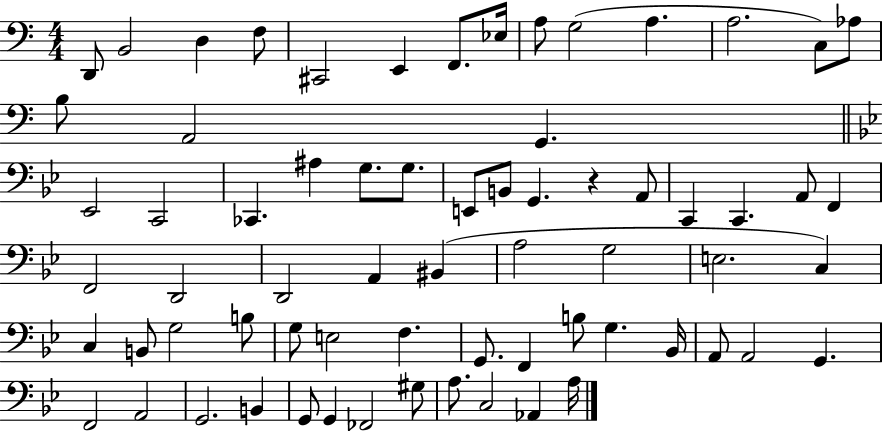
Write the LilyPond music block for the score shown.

{
  \clef bass
  \numericTimeSignature
  \time 4/4
  \key c \major
  d,8 b,2 d4 f8 | cis,2 e,4 f,8. ees16 | a8 g2( a4. | a2. c8) aes8 | \break b8 a,2 g,4. | \bar "||" \break \key bes \major ees,2 c,2 | ces,4. ais4 g8. g8. | e,8 b,8 g,4. r4 a,8 | c,4 c,4. a,8 f,4 | \break f,2 d,2 | d,2 a,4 bis,4( | a2 g2 | e2. c4) | \break c4 b,8 g2 b8 | g8 e2 f4. | g,8. f,4 b8 g4. bes,16 | a,8 a,2 g,4. | \break f,2 a,2 | g,2. b,4 | g,8 g,4 fes,2 gis8 | a8. c2 aes,4 a16 | \break \bar "|."
}